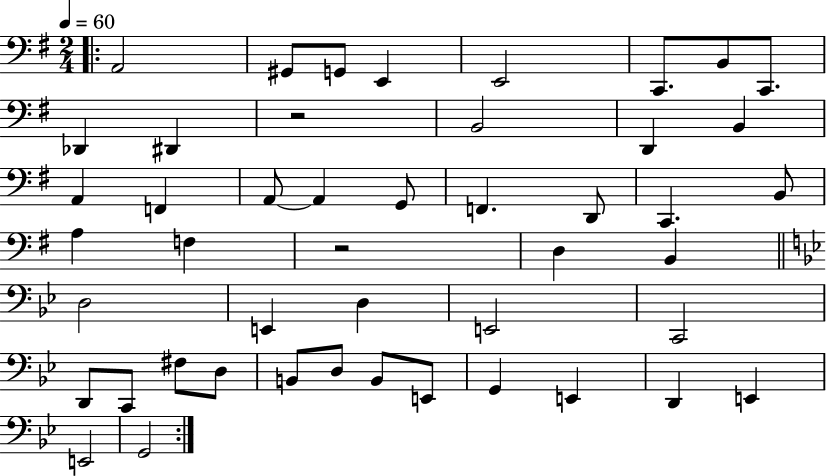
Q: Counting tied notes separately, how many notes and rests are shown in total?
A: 47